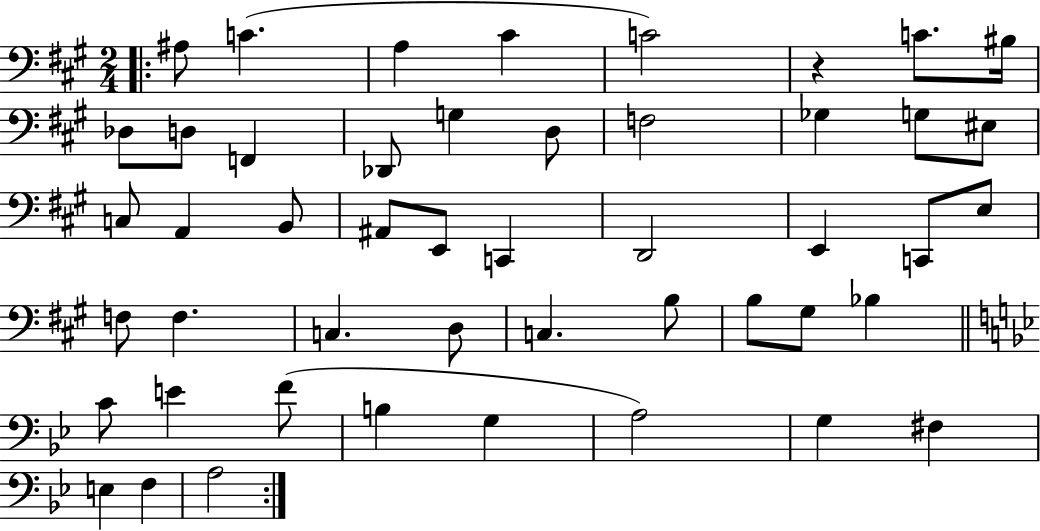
A#3/e C4/q. A3/q C#4/q C4/h R/q C4/e. B#3/s Db3/e D3/e F2/q Db2/e G3/q D3/e F3/h Gb3/q G3/e E#3/e C3/e A2/q B2/e A#2/e E2/e C2/q D2/h E2/q C2/e E3/e F3/e F3/q. C3/q. D3/e C3/q. B3/e B3/e G#3/e Bb3/q C4/e E4/q F4/e B3/q G3/q A3/h G3/q F#3/q E3/q F3/q A3/h